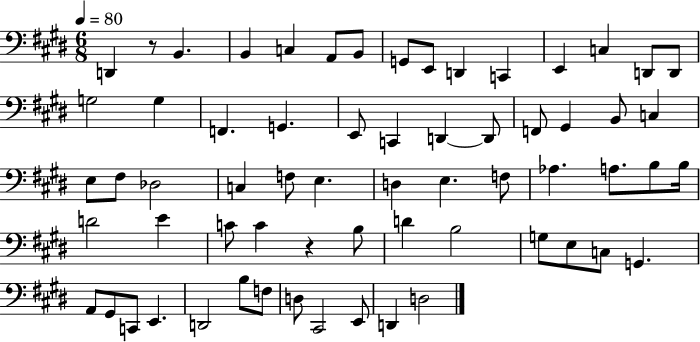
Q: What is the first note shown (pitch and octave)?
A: D2